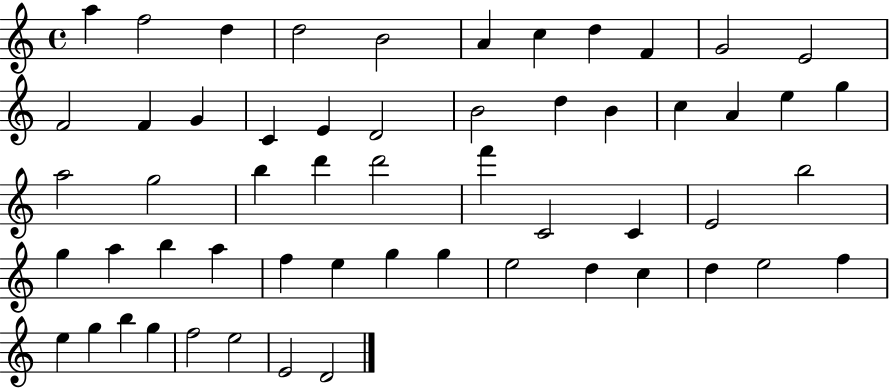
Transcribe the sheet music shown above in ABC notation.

X:1
T:
M:C
L:1/8
K:C
a2 f4 d2 | d4 B4 | A2 c2 d2 F2 | G4 E4 |
F4 F2 G2 | C2 E2 D4 | B4 d2 B2 | c2 A2 e2 g2 |
a4 g4 | b2 d'2 d'4 | f'2 C4 C2 | E4 b4 |
g2 a2 b2 a2 | f2 e2 g2 g2 | e4 d2 c2 | d2 e4 f2 |
e2 g2 b2 g2 | f4 e4 | E4 D4 |]